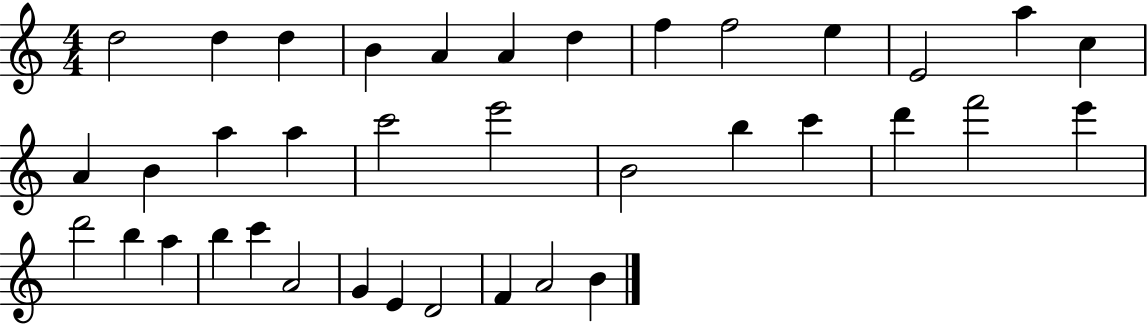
{
  \clef treble
  \numericTimeSignature
  \time 4/4
  \key c \major
  d''2 d''4 d''4 | b'4 a'4 a'4 d''4 | f''4 f''2 e''4 | e'2 a''4 c''4 | \break a'4 b'4 a''4 a''4 | c'''2 e'''2 | b'2 b''4 c'''4 | d'''4 f'''2 e'''4 | \break d'''2 b''4 a''4 | b''4 c'''4 a'2 | g'4 e'4 d'2 | f'4 a'2 b'4 | \break \bar "|."
}